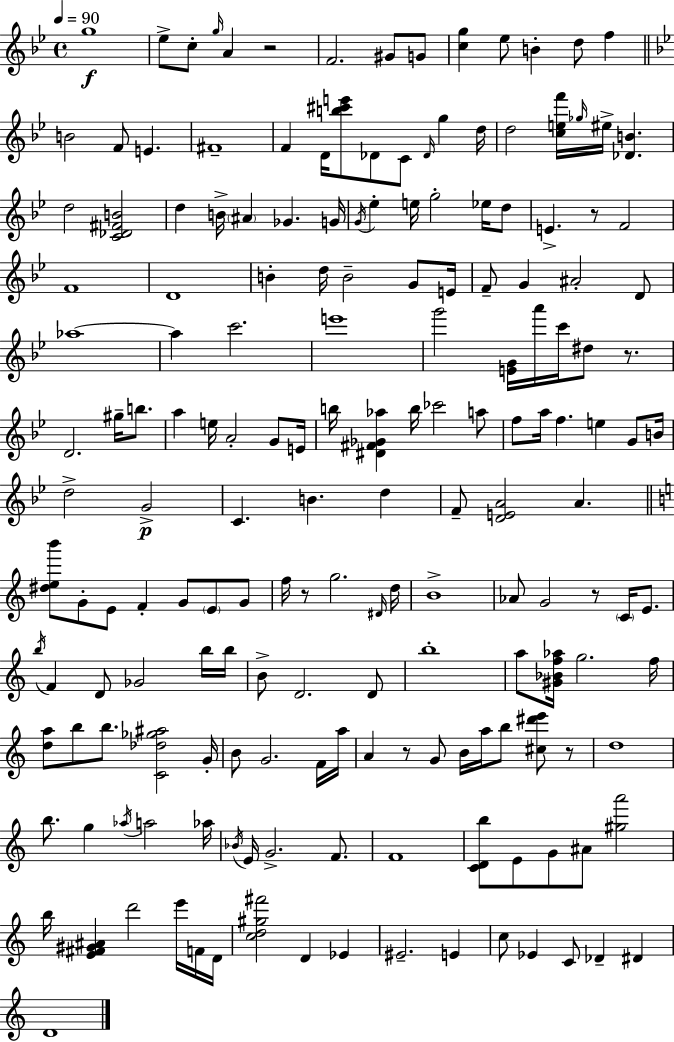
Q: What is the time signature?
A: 4/4